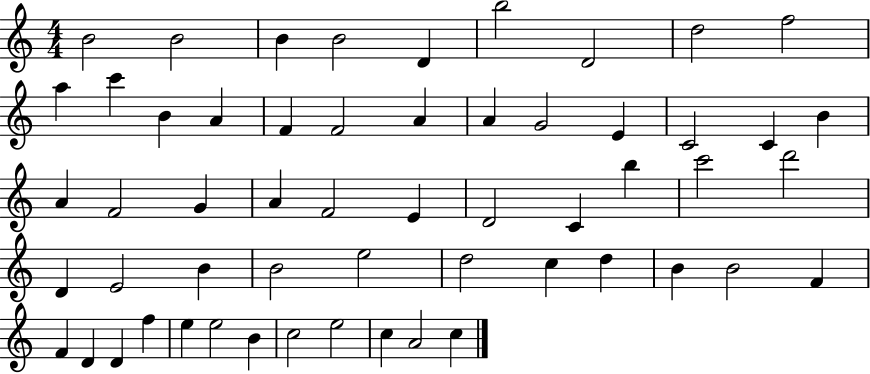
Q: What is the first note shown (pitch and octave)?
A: B4